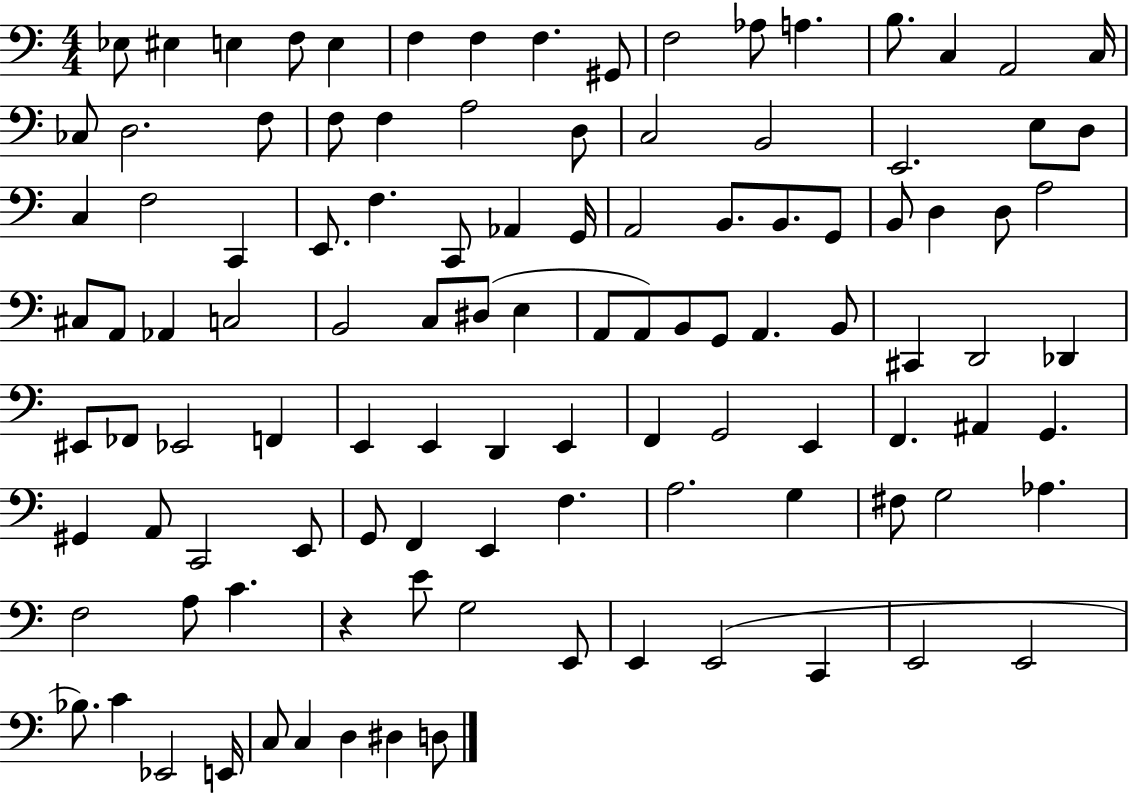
X:1
T:
M:4/4
L:1/8
K:C clef=bass
_E, ^E,2 =E,2 F, =E,2 | F,2 F,2 F,3 ^G,, | F,4 _A, =A,3 | B,3/2 C,2 A,,4 C,/2 |
_C, D,6 F, | F, F,2 A,4 D, | C,4 B,,4 | E,,6 E, D, |
C,2 F,4 C,,2 | E,,3/2 F,3 C,, _A,,2 G,,/2 | A,,4 B,,3/2 B,,3/2 G,, | B,, D,2 D, A,4 |
^C, A,, _A,,2 =C,4 | B,,4 C, (^D, E,2 | A,, A,,) B,, G,, A,,3 B,, | ^C,,2 D,,4 _D,,2 |
^E,, _F,, _E,,4 =F,,2 | E,,2 E,,2 D,,2 E,,2 | F,,2 G,,4 E,,2 | F,,3 ^A,,2 G,,3 |
^G,,2 A,, C,,4 E,, | G,, F,,2 E,,2 F,3 | A,6 G,2 | ^F, G,4 _A,3 |
F,4 A, C3 | z2 E G,4 E,, | E,,2 (E,,4 C,,2 | E,,4 E,,4 |
_B,3/2) C2 _E,,4 =E,,/2 | C, C,2 D,2 ^D,2 =D, |]